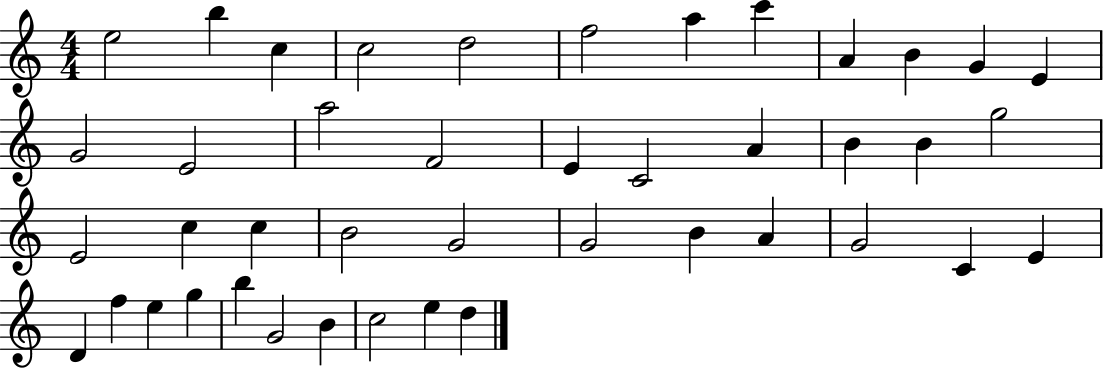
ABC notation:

X:1
T:
M:4/4
L:1/8
K:C
e4 b2 c2 | c4 d4 | f4 a2 c'2 | A2 B2 G2 E2 |
G4 E4 | a4 F4 | E2 C4 A2 | B2 B2 g4 |
E4 c2 c2 | B4 G4 | G4 B2 A2 | G4 C2 E2 |
D2 f2 e2 g2 | b2 G4 B2 | c4 e2 d2 |]